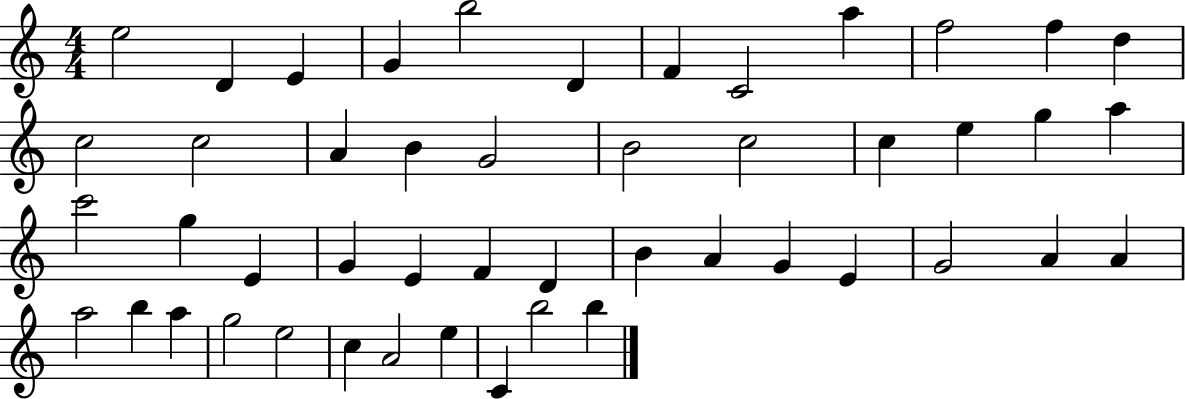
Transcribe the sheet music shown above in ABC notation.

X:1
T:
M:4/4
L:1/8
K:C
e4 D2 E2 | G2 b4 D2 | F2 C4 a2 | f4 f2 d2 |
c4 c4 | A2 B2 G4 | B4 c4 | c2 e2 g2 a2 |
c'4 g2 E2 | G2 E2 F2 D2 | B2 A2 G2 E2 | G4 A2 A2 |
a4 b2 a2 | g4 e4 | c2 A4 e2 | C2 b4 b2 |]